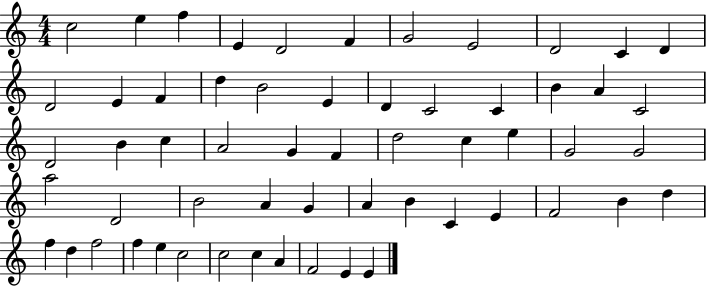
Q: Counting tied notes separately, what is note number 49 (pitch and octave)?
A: F5